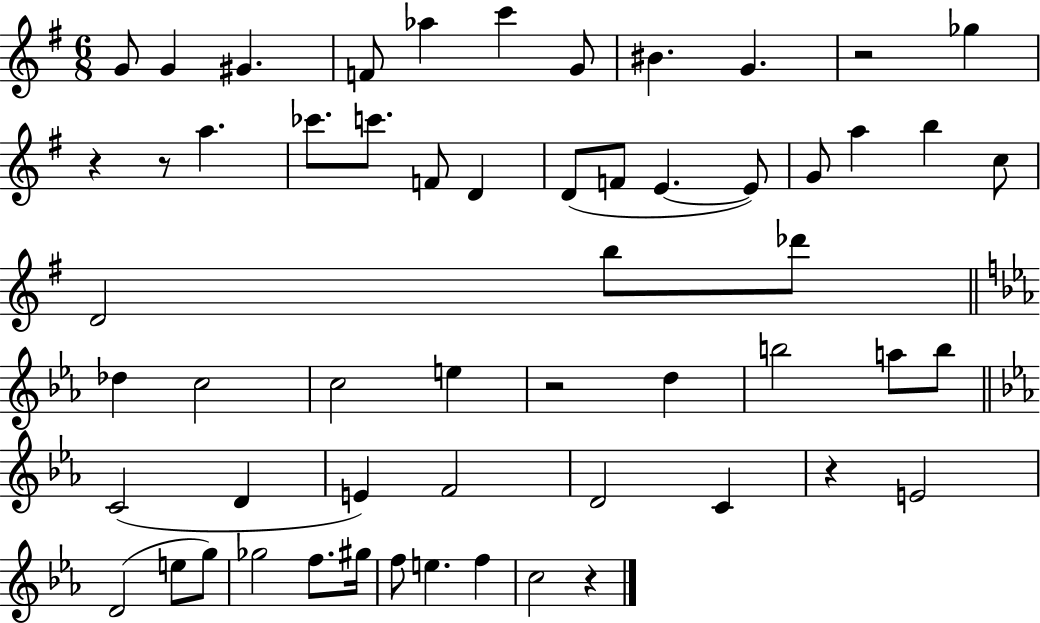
G4/e G4/q G#4/q. F4/e Ab5/q C6/q G4/e B#4/q. G4/q. R/h Gb5/q R/q R/e A5/q. Cb6/e. C6/e. F4/e D4/q D4/e F4/e E4/q. E4/e G4/e A5/q B5/q C5/e D4/h B5/e Db6/e Db5/q C5/h C5/h E5/q R/h D5/q B5/h A5/e B5/e C4/h D4/q E4/q F4/h D4/h C4/q R/q E4/h D4/h E5/e G5/e Gb5/h F5/e. G#5/s F5/e E5/q. F5/q C5/h R/q